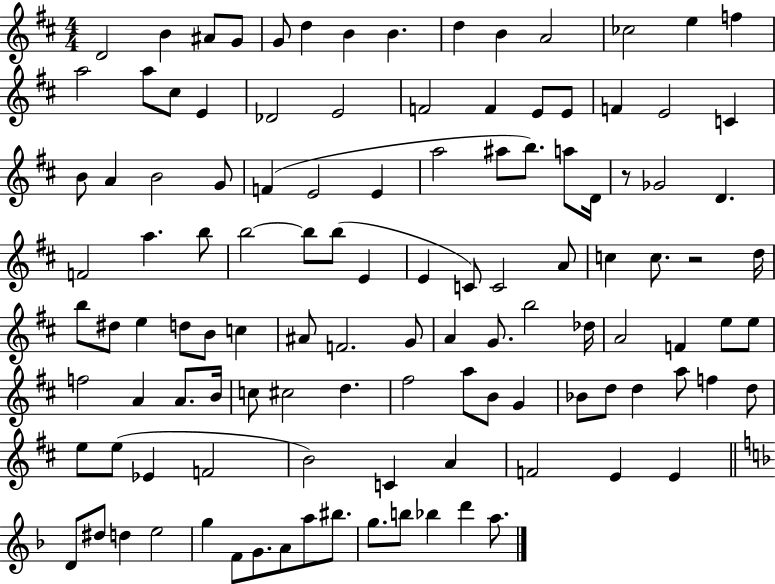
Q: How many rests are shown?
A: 2